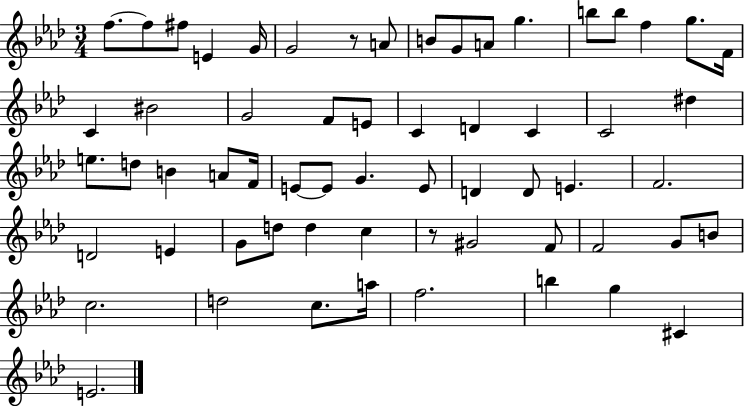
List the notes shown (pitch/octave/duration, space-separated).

F5/e. F5/e F#5/e E4/q G4/s G4/h R/e A4/e B4/e G4/e A4/e G5/q. B5/e B5/e F5/q G5/e. F4/s C4/q B#4/h G4/h F4/e E4/e C4/q D4/q C4/q C4/h D#5/q E5/e. D5/e B4/q A4/e F4/s E4/e E4/e G4/q. E4/e D4/q D4/e E4/q. F4/h. D4/h E4/q G4/e D5/e D5/q C5/q R/e G#4/h F4/e F4/h G4/e B4/e C5/h. D5/h C5/e. A5/s F5/h. B5/q G5/q C#4/q E4/h.